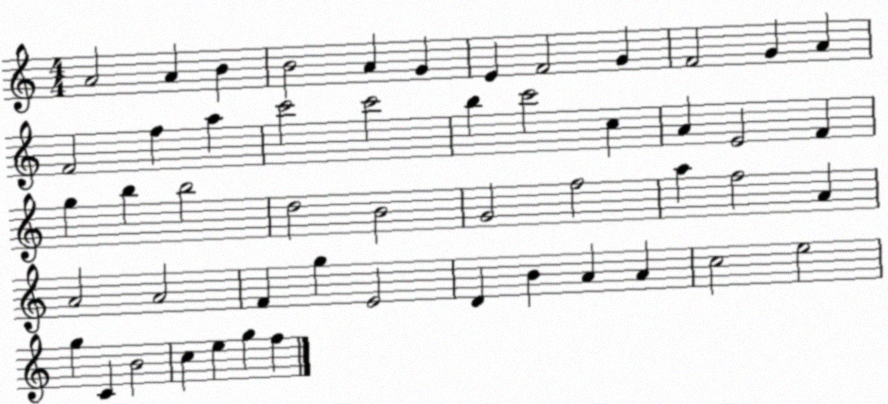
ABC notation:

X:1
T:
M:4/4
L:1/8
K:C
A4 A2 B2 | B4 A2 G2 | E2 F4 G2 | F4 G2 A2 |
F4 f2 a2 | c'4 c'4 | b2 c'4 c2 | A2 E4 F2 |
g2 b2 b4 | d4 B4 | G4 f4 | a2 f4 A2 |
A4 A4 | F2 g2 E4 | D2 B2 A2 A2 | c4 e4 |
g2 C2 B4 | c2 e2 g2 f2 |]